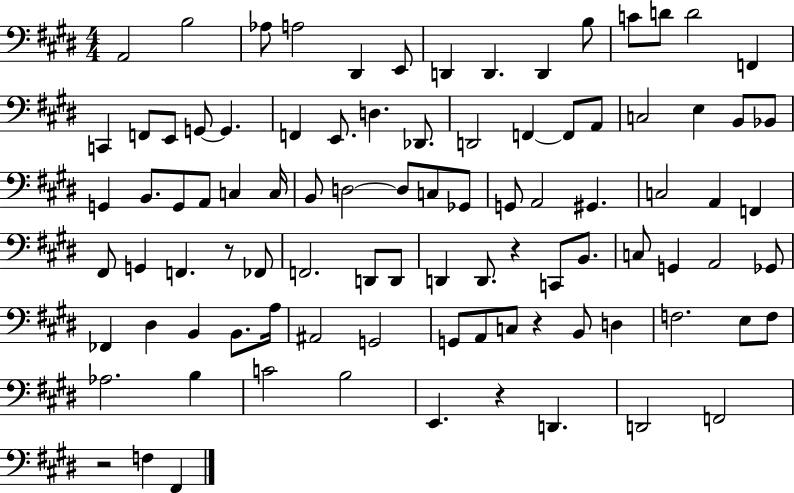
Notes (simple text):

A2/h B3/h Ab3/e A3/h D#2/q E2/e D2/q D2/q. D2/q B3/e C4/e D4/e D4/h F2/q C2/q F2/e E2/e G2/e G2/q. F2/q E2/e. D3/q. Db2/e. D2/h F2/q F2/e A2/e C3/h E3/q B2/e Bb2/e G2/q B2/e. G2/e A2/e C3/q C3/s B2/e D3/h D3/e C3/e Gb2/e G2/e A2/h G#2/q. C3/h A2/q F2/q F#2/e G2/q F2/q. R/e Fb2/e F2/h. D2/e D2/e D2/q D2/e. R/q C2/e B2/e. C3/e G2/q A2/h Gb2/e Fb2/q D#3/q B2/q B2/e. A3/s A#2/h G2/h G2/e A2/e C3/e R/q B2/e D3/q F3/h. E3/e F3/e Ab3/h. B3/q C4/h B3/h E2/q. R/q D2/q. D2/h F2/h R/h F3/q F#2/q